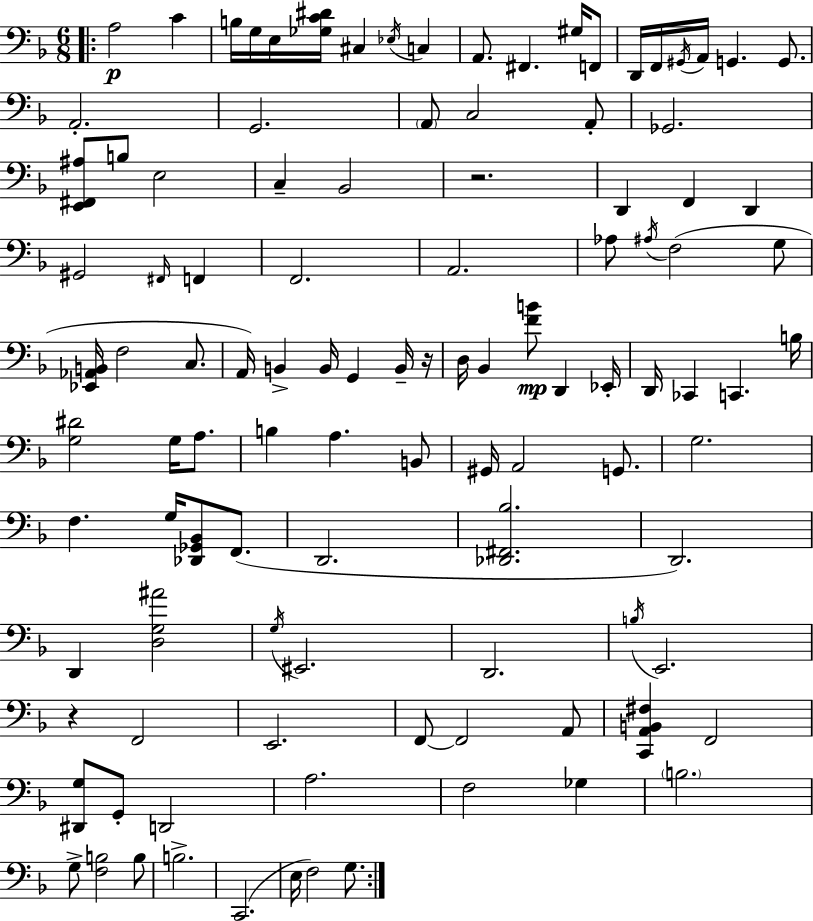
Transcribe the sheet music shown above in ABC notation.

X:1
T:
M:6/8
L:1/8
K:Dm clef=bass
|: !p!A,4 C2 | =B,/2 G,/2 E,/2 [_G,C^D]/2 ^C,2 {/_E,/2} =C,2 | A,,3/2 ^F,,3 ^G,/2 =F,, | D,,/2 F,,/2 {/^G,,/2} A,,/2 =G,,3 =G,,3/2 |
.A,,6 | G,,6 | A,, C,4 .A,, | _G,,6 |
[E,,^F,,^A,] =B, E,4 | !tenuto!C,2 B,,4 | z6 | D,,2 F,,2 D,,2 |
^G,,4 {^F,,/2} =F,,2 | F,,6 | A,,6 | _A, {/^A,/2} (F,4 G, |
[_E,,_A,,=B,,]/2 F,4 C,3/2 | A,,/2) !accent!=B,,2 =B,,/2 G,,2 !tenuto!=B,,/2 z/2 | D,/2 B,,2 !mp![F=B] D,,2 ._E,,/2 | D,,/2 _C,,2 =C,,3 =B,/2 |
[G,^D]4 G,/2 A,3/2 | =B,2 A,3 =B,, | ^G,,/2 A,,4 =G,,3/2 | G,6 |
F,3 G,/2 [_D,,_G,,B,,] (F,,3/2 | D,,6 | [_D,,^F,,B,]6 | D,,6) |
D,,2 [D,G,^A]4 | {/G,/2} ^E,,6 | D,,6 | {/=B,/2} E,,6 |
z2 F,,4 | E,,6 | F,,- F,,4 A,, | [C,,A,,=B,,^F,]2 =F,,4 |
[^D,,G,] .G,, =D,,4 | A,6 | F,4 _G,2 | =B,6 |
!accent!G, [F,=B,]4 =B, | !accent!=B,6 | (C,,6 | E,/2 F,4) G,3/2 :|